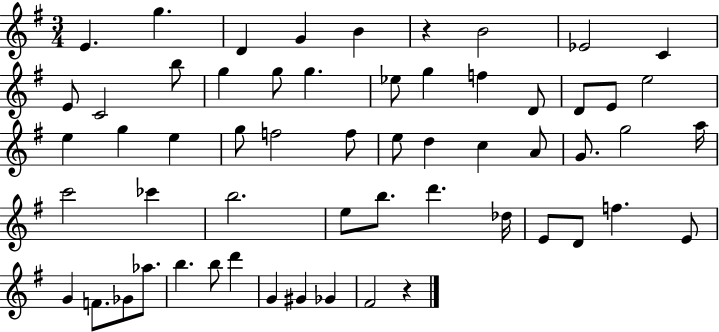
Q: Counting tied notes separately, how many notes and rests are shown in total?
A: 58